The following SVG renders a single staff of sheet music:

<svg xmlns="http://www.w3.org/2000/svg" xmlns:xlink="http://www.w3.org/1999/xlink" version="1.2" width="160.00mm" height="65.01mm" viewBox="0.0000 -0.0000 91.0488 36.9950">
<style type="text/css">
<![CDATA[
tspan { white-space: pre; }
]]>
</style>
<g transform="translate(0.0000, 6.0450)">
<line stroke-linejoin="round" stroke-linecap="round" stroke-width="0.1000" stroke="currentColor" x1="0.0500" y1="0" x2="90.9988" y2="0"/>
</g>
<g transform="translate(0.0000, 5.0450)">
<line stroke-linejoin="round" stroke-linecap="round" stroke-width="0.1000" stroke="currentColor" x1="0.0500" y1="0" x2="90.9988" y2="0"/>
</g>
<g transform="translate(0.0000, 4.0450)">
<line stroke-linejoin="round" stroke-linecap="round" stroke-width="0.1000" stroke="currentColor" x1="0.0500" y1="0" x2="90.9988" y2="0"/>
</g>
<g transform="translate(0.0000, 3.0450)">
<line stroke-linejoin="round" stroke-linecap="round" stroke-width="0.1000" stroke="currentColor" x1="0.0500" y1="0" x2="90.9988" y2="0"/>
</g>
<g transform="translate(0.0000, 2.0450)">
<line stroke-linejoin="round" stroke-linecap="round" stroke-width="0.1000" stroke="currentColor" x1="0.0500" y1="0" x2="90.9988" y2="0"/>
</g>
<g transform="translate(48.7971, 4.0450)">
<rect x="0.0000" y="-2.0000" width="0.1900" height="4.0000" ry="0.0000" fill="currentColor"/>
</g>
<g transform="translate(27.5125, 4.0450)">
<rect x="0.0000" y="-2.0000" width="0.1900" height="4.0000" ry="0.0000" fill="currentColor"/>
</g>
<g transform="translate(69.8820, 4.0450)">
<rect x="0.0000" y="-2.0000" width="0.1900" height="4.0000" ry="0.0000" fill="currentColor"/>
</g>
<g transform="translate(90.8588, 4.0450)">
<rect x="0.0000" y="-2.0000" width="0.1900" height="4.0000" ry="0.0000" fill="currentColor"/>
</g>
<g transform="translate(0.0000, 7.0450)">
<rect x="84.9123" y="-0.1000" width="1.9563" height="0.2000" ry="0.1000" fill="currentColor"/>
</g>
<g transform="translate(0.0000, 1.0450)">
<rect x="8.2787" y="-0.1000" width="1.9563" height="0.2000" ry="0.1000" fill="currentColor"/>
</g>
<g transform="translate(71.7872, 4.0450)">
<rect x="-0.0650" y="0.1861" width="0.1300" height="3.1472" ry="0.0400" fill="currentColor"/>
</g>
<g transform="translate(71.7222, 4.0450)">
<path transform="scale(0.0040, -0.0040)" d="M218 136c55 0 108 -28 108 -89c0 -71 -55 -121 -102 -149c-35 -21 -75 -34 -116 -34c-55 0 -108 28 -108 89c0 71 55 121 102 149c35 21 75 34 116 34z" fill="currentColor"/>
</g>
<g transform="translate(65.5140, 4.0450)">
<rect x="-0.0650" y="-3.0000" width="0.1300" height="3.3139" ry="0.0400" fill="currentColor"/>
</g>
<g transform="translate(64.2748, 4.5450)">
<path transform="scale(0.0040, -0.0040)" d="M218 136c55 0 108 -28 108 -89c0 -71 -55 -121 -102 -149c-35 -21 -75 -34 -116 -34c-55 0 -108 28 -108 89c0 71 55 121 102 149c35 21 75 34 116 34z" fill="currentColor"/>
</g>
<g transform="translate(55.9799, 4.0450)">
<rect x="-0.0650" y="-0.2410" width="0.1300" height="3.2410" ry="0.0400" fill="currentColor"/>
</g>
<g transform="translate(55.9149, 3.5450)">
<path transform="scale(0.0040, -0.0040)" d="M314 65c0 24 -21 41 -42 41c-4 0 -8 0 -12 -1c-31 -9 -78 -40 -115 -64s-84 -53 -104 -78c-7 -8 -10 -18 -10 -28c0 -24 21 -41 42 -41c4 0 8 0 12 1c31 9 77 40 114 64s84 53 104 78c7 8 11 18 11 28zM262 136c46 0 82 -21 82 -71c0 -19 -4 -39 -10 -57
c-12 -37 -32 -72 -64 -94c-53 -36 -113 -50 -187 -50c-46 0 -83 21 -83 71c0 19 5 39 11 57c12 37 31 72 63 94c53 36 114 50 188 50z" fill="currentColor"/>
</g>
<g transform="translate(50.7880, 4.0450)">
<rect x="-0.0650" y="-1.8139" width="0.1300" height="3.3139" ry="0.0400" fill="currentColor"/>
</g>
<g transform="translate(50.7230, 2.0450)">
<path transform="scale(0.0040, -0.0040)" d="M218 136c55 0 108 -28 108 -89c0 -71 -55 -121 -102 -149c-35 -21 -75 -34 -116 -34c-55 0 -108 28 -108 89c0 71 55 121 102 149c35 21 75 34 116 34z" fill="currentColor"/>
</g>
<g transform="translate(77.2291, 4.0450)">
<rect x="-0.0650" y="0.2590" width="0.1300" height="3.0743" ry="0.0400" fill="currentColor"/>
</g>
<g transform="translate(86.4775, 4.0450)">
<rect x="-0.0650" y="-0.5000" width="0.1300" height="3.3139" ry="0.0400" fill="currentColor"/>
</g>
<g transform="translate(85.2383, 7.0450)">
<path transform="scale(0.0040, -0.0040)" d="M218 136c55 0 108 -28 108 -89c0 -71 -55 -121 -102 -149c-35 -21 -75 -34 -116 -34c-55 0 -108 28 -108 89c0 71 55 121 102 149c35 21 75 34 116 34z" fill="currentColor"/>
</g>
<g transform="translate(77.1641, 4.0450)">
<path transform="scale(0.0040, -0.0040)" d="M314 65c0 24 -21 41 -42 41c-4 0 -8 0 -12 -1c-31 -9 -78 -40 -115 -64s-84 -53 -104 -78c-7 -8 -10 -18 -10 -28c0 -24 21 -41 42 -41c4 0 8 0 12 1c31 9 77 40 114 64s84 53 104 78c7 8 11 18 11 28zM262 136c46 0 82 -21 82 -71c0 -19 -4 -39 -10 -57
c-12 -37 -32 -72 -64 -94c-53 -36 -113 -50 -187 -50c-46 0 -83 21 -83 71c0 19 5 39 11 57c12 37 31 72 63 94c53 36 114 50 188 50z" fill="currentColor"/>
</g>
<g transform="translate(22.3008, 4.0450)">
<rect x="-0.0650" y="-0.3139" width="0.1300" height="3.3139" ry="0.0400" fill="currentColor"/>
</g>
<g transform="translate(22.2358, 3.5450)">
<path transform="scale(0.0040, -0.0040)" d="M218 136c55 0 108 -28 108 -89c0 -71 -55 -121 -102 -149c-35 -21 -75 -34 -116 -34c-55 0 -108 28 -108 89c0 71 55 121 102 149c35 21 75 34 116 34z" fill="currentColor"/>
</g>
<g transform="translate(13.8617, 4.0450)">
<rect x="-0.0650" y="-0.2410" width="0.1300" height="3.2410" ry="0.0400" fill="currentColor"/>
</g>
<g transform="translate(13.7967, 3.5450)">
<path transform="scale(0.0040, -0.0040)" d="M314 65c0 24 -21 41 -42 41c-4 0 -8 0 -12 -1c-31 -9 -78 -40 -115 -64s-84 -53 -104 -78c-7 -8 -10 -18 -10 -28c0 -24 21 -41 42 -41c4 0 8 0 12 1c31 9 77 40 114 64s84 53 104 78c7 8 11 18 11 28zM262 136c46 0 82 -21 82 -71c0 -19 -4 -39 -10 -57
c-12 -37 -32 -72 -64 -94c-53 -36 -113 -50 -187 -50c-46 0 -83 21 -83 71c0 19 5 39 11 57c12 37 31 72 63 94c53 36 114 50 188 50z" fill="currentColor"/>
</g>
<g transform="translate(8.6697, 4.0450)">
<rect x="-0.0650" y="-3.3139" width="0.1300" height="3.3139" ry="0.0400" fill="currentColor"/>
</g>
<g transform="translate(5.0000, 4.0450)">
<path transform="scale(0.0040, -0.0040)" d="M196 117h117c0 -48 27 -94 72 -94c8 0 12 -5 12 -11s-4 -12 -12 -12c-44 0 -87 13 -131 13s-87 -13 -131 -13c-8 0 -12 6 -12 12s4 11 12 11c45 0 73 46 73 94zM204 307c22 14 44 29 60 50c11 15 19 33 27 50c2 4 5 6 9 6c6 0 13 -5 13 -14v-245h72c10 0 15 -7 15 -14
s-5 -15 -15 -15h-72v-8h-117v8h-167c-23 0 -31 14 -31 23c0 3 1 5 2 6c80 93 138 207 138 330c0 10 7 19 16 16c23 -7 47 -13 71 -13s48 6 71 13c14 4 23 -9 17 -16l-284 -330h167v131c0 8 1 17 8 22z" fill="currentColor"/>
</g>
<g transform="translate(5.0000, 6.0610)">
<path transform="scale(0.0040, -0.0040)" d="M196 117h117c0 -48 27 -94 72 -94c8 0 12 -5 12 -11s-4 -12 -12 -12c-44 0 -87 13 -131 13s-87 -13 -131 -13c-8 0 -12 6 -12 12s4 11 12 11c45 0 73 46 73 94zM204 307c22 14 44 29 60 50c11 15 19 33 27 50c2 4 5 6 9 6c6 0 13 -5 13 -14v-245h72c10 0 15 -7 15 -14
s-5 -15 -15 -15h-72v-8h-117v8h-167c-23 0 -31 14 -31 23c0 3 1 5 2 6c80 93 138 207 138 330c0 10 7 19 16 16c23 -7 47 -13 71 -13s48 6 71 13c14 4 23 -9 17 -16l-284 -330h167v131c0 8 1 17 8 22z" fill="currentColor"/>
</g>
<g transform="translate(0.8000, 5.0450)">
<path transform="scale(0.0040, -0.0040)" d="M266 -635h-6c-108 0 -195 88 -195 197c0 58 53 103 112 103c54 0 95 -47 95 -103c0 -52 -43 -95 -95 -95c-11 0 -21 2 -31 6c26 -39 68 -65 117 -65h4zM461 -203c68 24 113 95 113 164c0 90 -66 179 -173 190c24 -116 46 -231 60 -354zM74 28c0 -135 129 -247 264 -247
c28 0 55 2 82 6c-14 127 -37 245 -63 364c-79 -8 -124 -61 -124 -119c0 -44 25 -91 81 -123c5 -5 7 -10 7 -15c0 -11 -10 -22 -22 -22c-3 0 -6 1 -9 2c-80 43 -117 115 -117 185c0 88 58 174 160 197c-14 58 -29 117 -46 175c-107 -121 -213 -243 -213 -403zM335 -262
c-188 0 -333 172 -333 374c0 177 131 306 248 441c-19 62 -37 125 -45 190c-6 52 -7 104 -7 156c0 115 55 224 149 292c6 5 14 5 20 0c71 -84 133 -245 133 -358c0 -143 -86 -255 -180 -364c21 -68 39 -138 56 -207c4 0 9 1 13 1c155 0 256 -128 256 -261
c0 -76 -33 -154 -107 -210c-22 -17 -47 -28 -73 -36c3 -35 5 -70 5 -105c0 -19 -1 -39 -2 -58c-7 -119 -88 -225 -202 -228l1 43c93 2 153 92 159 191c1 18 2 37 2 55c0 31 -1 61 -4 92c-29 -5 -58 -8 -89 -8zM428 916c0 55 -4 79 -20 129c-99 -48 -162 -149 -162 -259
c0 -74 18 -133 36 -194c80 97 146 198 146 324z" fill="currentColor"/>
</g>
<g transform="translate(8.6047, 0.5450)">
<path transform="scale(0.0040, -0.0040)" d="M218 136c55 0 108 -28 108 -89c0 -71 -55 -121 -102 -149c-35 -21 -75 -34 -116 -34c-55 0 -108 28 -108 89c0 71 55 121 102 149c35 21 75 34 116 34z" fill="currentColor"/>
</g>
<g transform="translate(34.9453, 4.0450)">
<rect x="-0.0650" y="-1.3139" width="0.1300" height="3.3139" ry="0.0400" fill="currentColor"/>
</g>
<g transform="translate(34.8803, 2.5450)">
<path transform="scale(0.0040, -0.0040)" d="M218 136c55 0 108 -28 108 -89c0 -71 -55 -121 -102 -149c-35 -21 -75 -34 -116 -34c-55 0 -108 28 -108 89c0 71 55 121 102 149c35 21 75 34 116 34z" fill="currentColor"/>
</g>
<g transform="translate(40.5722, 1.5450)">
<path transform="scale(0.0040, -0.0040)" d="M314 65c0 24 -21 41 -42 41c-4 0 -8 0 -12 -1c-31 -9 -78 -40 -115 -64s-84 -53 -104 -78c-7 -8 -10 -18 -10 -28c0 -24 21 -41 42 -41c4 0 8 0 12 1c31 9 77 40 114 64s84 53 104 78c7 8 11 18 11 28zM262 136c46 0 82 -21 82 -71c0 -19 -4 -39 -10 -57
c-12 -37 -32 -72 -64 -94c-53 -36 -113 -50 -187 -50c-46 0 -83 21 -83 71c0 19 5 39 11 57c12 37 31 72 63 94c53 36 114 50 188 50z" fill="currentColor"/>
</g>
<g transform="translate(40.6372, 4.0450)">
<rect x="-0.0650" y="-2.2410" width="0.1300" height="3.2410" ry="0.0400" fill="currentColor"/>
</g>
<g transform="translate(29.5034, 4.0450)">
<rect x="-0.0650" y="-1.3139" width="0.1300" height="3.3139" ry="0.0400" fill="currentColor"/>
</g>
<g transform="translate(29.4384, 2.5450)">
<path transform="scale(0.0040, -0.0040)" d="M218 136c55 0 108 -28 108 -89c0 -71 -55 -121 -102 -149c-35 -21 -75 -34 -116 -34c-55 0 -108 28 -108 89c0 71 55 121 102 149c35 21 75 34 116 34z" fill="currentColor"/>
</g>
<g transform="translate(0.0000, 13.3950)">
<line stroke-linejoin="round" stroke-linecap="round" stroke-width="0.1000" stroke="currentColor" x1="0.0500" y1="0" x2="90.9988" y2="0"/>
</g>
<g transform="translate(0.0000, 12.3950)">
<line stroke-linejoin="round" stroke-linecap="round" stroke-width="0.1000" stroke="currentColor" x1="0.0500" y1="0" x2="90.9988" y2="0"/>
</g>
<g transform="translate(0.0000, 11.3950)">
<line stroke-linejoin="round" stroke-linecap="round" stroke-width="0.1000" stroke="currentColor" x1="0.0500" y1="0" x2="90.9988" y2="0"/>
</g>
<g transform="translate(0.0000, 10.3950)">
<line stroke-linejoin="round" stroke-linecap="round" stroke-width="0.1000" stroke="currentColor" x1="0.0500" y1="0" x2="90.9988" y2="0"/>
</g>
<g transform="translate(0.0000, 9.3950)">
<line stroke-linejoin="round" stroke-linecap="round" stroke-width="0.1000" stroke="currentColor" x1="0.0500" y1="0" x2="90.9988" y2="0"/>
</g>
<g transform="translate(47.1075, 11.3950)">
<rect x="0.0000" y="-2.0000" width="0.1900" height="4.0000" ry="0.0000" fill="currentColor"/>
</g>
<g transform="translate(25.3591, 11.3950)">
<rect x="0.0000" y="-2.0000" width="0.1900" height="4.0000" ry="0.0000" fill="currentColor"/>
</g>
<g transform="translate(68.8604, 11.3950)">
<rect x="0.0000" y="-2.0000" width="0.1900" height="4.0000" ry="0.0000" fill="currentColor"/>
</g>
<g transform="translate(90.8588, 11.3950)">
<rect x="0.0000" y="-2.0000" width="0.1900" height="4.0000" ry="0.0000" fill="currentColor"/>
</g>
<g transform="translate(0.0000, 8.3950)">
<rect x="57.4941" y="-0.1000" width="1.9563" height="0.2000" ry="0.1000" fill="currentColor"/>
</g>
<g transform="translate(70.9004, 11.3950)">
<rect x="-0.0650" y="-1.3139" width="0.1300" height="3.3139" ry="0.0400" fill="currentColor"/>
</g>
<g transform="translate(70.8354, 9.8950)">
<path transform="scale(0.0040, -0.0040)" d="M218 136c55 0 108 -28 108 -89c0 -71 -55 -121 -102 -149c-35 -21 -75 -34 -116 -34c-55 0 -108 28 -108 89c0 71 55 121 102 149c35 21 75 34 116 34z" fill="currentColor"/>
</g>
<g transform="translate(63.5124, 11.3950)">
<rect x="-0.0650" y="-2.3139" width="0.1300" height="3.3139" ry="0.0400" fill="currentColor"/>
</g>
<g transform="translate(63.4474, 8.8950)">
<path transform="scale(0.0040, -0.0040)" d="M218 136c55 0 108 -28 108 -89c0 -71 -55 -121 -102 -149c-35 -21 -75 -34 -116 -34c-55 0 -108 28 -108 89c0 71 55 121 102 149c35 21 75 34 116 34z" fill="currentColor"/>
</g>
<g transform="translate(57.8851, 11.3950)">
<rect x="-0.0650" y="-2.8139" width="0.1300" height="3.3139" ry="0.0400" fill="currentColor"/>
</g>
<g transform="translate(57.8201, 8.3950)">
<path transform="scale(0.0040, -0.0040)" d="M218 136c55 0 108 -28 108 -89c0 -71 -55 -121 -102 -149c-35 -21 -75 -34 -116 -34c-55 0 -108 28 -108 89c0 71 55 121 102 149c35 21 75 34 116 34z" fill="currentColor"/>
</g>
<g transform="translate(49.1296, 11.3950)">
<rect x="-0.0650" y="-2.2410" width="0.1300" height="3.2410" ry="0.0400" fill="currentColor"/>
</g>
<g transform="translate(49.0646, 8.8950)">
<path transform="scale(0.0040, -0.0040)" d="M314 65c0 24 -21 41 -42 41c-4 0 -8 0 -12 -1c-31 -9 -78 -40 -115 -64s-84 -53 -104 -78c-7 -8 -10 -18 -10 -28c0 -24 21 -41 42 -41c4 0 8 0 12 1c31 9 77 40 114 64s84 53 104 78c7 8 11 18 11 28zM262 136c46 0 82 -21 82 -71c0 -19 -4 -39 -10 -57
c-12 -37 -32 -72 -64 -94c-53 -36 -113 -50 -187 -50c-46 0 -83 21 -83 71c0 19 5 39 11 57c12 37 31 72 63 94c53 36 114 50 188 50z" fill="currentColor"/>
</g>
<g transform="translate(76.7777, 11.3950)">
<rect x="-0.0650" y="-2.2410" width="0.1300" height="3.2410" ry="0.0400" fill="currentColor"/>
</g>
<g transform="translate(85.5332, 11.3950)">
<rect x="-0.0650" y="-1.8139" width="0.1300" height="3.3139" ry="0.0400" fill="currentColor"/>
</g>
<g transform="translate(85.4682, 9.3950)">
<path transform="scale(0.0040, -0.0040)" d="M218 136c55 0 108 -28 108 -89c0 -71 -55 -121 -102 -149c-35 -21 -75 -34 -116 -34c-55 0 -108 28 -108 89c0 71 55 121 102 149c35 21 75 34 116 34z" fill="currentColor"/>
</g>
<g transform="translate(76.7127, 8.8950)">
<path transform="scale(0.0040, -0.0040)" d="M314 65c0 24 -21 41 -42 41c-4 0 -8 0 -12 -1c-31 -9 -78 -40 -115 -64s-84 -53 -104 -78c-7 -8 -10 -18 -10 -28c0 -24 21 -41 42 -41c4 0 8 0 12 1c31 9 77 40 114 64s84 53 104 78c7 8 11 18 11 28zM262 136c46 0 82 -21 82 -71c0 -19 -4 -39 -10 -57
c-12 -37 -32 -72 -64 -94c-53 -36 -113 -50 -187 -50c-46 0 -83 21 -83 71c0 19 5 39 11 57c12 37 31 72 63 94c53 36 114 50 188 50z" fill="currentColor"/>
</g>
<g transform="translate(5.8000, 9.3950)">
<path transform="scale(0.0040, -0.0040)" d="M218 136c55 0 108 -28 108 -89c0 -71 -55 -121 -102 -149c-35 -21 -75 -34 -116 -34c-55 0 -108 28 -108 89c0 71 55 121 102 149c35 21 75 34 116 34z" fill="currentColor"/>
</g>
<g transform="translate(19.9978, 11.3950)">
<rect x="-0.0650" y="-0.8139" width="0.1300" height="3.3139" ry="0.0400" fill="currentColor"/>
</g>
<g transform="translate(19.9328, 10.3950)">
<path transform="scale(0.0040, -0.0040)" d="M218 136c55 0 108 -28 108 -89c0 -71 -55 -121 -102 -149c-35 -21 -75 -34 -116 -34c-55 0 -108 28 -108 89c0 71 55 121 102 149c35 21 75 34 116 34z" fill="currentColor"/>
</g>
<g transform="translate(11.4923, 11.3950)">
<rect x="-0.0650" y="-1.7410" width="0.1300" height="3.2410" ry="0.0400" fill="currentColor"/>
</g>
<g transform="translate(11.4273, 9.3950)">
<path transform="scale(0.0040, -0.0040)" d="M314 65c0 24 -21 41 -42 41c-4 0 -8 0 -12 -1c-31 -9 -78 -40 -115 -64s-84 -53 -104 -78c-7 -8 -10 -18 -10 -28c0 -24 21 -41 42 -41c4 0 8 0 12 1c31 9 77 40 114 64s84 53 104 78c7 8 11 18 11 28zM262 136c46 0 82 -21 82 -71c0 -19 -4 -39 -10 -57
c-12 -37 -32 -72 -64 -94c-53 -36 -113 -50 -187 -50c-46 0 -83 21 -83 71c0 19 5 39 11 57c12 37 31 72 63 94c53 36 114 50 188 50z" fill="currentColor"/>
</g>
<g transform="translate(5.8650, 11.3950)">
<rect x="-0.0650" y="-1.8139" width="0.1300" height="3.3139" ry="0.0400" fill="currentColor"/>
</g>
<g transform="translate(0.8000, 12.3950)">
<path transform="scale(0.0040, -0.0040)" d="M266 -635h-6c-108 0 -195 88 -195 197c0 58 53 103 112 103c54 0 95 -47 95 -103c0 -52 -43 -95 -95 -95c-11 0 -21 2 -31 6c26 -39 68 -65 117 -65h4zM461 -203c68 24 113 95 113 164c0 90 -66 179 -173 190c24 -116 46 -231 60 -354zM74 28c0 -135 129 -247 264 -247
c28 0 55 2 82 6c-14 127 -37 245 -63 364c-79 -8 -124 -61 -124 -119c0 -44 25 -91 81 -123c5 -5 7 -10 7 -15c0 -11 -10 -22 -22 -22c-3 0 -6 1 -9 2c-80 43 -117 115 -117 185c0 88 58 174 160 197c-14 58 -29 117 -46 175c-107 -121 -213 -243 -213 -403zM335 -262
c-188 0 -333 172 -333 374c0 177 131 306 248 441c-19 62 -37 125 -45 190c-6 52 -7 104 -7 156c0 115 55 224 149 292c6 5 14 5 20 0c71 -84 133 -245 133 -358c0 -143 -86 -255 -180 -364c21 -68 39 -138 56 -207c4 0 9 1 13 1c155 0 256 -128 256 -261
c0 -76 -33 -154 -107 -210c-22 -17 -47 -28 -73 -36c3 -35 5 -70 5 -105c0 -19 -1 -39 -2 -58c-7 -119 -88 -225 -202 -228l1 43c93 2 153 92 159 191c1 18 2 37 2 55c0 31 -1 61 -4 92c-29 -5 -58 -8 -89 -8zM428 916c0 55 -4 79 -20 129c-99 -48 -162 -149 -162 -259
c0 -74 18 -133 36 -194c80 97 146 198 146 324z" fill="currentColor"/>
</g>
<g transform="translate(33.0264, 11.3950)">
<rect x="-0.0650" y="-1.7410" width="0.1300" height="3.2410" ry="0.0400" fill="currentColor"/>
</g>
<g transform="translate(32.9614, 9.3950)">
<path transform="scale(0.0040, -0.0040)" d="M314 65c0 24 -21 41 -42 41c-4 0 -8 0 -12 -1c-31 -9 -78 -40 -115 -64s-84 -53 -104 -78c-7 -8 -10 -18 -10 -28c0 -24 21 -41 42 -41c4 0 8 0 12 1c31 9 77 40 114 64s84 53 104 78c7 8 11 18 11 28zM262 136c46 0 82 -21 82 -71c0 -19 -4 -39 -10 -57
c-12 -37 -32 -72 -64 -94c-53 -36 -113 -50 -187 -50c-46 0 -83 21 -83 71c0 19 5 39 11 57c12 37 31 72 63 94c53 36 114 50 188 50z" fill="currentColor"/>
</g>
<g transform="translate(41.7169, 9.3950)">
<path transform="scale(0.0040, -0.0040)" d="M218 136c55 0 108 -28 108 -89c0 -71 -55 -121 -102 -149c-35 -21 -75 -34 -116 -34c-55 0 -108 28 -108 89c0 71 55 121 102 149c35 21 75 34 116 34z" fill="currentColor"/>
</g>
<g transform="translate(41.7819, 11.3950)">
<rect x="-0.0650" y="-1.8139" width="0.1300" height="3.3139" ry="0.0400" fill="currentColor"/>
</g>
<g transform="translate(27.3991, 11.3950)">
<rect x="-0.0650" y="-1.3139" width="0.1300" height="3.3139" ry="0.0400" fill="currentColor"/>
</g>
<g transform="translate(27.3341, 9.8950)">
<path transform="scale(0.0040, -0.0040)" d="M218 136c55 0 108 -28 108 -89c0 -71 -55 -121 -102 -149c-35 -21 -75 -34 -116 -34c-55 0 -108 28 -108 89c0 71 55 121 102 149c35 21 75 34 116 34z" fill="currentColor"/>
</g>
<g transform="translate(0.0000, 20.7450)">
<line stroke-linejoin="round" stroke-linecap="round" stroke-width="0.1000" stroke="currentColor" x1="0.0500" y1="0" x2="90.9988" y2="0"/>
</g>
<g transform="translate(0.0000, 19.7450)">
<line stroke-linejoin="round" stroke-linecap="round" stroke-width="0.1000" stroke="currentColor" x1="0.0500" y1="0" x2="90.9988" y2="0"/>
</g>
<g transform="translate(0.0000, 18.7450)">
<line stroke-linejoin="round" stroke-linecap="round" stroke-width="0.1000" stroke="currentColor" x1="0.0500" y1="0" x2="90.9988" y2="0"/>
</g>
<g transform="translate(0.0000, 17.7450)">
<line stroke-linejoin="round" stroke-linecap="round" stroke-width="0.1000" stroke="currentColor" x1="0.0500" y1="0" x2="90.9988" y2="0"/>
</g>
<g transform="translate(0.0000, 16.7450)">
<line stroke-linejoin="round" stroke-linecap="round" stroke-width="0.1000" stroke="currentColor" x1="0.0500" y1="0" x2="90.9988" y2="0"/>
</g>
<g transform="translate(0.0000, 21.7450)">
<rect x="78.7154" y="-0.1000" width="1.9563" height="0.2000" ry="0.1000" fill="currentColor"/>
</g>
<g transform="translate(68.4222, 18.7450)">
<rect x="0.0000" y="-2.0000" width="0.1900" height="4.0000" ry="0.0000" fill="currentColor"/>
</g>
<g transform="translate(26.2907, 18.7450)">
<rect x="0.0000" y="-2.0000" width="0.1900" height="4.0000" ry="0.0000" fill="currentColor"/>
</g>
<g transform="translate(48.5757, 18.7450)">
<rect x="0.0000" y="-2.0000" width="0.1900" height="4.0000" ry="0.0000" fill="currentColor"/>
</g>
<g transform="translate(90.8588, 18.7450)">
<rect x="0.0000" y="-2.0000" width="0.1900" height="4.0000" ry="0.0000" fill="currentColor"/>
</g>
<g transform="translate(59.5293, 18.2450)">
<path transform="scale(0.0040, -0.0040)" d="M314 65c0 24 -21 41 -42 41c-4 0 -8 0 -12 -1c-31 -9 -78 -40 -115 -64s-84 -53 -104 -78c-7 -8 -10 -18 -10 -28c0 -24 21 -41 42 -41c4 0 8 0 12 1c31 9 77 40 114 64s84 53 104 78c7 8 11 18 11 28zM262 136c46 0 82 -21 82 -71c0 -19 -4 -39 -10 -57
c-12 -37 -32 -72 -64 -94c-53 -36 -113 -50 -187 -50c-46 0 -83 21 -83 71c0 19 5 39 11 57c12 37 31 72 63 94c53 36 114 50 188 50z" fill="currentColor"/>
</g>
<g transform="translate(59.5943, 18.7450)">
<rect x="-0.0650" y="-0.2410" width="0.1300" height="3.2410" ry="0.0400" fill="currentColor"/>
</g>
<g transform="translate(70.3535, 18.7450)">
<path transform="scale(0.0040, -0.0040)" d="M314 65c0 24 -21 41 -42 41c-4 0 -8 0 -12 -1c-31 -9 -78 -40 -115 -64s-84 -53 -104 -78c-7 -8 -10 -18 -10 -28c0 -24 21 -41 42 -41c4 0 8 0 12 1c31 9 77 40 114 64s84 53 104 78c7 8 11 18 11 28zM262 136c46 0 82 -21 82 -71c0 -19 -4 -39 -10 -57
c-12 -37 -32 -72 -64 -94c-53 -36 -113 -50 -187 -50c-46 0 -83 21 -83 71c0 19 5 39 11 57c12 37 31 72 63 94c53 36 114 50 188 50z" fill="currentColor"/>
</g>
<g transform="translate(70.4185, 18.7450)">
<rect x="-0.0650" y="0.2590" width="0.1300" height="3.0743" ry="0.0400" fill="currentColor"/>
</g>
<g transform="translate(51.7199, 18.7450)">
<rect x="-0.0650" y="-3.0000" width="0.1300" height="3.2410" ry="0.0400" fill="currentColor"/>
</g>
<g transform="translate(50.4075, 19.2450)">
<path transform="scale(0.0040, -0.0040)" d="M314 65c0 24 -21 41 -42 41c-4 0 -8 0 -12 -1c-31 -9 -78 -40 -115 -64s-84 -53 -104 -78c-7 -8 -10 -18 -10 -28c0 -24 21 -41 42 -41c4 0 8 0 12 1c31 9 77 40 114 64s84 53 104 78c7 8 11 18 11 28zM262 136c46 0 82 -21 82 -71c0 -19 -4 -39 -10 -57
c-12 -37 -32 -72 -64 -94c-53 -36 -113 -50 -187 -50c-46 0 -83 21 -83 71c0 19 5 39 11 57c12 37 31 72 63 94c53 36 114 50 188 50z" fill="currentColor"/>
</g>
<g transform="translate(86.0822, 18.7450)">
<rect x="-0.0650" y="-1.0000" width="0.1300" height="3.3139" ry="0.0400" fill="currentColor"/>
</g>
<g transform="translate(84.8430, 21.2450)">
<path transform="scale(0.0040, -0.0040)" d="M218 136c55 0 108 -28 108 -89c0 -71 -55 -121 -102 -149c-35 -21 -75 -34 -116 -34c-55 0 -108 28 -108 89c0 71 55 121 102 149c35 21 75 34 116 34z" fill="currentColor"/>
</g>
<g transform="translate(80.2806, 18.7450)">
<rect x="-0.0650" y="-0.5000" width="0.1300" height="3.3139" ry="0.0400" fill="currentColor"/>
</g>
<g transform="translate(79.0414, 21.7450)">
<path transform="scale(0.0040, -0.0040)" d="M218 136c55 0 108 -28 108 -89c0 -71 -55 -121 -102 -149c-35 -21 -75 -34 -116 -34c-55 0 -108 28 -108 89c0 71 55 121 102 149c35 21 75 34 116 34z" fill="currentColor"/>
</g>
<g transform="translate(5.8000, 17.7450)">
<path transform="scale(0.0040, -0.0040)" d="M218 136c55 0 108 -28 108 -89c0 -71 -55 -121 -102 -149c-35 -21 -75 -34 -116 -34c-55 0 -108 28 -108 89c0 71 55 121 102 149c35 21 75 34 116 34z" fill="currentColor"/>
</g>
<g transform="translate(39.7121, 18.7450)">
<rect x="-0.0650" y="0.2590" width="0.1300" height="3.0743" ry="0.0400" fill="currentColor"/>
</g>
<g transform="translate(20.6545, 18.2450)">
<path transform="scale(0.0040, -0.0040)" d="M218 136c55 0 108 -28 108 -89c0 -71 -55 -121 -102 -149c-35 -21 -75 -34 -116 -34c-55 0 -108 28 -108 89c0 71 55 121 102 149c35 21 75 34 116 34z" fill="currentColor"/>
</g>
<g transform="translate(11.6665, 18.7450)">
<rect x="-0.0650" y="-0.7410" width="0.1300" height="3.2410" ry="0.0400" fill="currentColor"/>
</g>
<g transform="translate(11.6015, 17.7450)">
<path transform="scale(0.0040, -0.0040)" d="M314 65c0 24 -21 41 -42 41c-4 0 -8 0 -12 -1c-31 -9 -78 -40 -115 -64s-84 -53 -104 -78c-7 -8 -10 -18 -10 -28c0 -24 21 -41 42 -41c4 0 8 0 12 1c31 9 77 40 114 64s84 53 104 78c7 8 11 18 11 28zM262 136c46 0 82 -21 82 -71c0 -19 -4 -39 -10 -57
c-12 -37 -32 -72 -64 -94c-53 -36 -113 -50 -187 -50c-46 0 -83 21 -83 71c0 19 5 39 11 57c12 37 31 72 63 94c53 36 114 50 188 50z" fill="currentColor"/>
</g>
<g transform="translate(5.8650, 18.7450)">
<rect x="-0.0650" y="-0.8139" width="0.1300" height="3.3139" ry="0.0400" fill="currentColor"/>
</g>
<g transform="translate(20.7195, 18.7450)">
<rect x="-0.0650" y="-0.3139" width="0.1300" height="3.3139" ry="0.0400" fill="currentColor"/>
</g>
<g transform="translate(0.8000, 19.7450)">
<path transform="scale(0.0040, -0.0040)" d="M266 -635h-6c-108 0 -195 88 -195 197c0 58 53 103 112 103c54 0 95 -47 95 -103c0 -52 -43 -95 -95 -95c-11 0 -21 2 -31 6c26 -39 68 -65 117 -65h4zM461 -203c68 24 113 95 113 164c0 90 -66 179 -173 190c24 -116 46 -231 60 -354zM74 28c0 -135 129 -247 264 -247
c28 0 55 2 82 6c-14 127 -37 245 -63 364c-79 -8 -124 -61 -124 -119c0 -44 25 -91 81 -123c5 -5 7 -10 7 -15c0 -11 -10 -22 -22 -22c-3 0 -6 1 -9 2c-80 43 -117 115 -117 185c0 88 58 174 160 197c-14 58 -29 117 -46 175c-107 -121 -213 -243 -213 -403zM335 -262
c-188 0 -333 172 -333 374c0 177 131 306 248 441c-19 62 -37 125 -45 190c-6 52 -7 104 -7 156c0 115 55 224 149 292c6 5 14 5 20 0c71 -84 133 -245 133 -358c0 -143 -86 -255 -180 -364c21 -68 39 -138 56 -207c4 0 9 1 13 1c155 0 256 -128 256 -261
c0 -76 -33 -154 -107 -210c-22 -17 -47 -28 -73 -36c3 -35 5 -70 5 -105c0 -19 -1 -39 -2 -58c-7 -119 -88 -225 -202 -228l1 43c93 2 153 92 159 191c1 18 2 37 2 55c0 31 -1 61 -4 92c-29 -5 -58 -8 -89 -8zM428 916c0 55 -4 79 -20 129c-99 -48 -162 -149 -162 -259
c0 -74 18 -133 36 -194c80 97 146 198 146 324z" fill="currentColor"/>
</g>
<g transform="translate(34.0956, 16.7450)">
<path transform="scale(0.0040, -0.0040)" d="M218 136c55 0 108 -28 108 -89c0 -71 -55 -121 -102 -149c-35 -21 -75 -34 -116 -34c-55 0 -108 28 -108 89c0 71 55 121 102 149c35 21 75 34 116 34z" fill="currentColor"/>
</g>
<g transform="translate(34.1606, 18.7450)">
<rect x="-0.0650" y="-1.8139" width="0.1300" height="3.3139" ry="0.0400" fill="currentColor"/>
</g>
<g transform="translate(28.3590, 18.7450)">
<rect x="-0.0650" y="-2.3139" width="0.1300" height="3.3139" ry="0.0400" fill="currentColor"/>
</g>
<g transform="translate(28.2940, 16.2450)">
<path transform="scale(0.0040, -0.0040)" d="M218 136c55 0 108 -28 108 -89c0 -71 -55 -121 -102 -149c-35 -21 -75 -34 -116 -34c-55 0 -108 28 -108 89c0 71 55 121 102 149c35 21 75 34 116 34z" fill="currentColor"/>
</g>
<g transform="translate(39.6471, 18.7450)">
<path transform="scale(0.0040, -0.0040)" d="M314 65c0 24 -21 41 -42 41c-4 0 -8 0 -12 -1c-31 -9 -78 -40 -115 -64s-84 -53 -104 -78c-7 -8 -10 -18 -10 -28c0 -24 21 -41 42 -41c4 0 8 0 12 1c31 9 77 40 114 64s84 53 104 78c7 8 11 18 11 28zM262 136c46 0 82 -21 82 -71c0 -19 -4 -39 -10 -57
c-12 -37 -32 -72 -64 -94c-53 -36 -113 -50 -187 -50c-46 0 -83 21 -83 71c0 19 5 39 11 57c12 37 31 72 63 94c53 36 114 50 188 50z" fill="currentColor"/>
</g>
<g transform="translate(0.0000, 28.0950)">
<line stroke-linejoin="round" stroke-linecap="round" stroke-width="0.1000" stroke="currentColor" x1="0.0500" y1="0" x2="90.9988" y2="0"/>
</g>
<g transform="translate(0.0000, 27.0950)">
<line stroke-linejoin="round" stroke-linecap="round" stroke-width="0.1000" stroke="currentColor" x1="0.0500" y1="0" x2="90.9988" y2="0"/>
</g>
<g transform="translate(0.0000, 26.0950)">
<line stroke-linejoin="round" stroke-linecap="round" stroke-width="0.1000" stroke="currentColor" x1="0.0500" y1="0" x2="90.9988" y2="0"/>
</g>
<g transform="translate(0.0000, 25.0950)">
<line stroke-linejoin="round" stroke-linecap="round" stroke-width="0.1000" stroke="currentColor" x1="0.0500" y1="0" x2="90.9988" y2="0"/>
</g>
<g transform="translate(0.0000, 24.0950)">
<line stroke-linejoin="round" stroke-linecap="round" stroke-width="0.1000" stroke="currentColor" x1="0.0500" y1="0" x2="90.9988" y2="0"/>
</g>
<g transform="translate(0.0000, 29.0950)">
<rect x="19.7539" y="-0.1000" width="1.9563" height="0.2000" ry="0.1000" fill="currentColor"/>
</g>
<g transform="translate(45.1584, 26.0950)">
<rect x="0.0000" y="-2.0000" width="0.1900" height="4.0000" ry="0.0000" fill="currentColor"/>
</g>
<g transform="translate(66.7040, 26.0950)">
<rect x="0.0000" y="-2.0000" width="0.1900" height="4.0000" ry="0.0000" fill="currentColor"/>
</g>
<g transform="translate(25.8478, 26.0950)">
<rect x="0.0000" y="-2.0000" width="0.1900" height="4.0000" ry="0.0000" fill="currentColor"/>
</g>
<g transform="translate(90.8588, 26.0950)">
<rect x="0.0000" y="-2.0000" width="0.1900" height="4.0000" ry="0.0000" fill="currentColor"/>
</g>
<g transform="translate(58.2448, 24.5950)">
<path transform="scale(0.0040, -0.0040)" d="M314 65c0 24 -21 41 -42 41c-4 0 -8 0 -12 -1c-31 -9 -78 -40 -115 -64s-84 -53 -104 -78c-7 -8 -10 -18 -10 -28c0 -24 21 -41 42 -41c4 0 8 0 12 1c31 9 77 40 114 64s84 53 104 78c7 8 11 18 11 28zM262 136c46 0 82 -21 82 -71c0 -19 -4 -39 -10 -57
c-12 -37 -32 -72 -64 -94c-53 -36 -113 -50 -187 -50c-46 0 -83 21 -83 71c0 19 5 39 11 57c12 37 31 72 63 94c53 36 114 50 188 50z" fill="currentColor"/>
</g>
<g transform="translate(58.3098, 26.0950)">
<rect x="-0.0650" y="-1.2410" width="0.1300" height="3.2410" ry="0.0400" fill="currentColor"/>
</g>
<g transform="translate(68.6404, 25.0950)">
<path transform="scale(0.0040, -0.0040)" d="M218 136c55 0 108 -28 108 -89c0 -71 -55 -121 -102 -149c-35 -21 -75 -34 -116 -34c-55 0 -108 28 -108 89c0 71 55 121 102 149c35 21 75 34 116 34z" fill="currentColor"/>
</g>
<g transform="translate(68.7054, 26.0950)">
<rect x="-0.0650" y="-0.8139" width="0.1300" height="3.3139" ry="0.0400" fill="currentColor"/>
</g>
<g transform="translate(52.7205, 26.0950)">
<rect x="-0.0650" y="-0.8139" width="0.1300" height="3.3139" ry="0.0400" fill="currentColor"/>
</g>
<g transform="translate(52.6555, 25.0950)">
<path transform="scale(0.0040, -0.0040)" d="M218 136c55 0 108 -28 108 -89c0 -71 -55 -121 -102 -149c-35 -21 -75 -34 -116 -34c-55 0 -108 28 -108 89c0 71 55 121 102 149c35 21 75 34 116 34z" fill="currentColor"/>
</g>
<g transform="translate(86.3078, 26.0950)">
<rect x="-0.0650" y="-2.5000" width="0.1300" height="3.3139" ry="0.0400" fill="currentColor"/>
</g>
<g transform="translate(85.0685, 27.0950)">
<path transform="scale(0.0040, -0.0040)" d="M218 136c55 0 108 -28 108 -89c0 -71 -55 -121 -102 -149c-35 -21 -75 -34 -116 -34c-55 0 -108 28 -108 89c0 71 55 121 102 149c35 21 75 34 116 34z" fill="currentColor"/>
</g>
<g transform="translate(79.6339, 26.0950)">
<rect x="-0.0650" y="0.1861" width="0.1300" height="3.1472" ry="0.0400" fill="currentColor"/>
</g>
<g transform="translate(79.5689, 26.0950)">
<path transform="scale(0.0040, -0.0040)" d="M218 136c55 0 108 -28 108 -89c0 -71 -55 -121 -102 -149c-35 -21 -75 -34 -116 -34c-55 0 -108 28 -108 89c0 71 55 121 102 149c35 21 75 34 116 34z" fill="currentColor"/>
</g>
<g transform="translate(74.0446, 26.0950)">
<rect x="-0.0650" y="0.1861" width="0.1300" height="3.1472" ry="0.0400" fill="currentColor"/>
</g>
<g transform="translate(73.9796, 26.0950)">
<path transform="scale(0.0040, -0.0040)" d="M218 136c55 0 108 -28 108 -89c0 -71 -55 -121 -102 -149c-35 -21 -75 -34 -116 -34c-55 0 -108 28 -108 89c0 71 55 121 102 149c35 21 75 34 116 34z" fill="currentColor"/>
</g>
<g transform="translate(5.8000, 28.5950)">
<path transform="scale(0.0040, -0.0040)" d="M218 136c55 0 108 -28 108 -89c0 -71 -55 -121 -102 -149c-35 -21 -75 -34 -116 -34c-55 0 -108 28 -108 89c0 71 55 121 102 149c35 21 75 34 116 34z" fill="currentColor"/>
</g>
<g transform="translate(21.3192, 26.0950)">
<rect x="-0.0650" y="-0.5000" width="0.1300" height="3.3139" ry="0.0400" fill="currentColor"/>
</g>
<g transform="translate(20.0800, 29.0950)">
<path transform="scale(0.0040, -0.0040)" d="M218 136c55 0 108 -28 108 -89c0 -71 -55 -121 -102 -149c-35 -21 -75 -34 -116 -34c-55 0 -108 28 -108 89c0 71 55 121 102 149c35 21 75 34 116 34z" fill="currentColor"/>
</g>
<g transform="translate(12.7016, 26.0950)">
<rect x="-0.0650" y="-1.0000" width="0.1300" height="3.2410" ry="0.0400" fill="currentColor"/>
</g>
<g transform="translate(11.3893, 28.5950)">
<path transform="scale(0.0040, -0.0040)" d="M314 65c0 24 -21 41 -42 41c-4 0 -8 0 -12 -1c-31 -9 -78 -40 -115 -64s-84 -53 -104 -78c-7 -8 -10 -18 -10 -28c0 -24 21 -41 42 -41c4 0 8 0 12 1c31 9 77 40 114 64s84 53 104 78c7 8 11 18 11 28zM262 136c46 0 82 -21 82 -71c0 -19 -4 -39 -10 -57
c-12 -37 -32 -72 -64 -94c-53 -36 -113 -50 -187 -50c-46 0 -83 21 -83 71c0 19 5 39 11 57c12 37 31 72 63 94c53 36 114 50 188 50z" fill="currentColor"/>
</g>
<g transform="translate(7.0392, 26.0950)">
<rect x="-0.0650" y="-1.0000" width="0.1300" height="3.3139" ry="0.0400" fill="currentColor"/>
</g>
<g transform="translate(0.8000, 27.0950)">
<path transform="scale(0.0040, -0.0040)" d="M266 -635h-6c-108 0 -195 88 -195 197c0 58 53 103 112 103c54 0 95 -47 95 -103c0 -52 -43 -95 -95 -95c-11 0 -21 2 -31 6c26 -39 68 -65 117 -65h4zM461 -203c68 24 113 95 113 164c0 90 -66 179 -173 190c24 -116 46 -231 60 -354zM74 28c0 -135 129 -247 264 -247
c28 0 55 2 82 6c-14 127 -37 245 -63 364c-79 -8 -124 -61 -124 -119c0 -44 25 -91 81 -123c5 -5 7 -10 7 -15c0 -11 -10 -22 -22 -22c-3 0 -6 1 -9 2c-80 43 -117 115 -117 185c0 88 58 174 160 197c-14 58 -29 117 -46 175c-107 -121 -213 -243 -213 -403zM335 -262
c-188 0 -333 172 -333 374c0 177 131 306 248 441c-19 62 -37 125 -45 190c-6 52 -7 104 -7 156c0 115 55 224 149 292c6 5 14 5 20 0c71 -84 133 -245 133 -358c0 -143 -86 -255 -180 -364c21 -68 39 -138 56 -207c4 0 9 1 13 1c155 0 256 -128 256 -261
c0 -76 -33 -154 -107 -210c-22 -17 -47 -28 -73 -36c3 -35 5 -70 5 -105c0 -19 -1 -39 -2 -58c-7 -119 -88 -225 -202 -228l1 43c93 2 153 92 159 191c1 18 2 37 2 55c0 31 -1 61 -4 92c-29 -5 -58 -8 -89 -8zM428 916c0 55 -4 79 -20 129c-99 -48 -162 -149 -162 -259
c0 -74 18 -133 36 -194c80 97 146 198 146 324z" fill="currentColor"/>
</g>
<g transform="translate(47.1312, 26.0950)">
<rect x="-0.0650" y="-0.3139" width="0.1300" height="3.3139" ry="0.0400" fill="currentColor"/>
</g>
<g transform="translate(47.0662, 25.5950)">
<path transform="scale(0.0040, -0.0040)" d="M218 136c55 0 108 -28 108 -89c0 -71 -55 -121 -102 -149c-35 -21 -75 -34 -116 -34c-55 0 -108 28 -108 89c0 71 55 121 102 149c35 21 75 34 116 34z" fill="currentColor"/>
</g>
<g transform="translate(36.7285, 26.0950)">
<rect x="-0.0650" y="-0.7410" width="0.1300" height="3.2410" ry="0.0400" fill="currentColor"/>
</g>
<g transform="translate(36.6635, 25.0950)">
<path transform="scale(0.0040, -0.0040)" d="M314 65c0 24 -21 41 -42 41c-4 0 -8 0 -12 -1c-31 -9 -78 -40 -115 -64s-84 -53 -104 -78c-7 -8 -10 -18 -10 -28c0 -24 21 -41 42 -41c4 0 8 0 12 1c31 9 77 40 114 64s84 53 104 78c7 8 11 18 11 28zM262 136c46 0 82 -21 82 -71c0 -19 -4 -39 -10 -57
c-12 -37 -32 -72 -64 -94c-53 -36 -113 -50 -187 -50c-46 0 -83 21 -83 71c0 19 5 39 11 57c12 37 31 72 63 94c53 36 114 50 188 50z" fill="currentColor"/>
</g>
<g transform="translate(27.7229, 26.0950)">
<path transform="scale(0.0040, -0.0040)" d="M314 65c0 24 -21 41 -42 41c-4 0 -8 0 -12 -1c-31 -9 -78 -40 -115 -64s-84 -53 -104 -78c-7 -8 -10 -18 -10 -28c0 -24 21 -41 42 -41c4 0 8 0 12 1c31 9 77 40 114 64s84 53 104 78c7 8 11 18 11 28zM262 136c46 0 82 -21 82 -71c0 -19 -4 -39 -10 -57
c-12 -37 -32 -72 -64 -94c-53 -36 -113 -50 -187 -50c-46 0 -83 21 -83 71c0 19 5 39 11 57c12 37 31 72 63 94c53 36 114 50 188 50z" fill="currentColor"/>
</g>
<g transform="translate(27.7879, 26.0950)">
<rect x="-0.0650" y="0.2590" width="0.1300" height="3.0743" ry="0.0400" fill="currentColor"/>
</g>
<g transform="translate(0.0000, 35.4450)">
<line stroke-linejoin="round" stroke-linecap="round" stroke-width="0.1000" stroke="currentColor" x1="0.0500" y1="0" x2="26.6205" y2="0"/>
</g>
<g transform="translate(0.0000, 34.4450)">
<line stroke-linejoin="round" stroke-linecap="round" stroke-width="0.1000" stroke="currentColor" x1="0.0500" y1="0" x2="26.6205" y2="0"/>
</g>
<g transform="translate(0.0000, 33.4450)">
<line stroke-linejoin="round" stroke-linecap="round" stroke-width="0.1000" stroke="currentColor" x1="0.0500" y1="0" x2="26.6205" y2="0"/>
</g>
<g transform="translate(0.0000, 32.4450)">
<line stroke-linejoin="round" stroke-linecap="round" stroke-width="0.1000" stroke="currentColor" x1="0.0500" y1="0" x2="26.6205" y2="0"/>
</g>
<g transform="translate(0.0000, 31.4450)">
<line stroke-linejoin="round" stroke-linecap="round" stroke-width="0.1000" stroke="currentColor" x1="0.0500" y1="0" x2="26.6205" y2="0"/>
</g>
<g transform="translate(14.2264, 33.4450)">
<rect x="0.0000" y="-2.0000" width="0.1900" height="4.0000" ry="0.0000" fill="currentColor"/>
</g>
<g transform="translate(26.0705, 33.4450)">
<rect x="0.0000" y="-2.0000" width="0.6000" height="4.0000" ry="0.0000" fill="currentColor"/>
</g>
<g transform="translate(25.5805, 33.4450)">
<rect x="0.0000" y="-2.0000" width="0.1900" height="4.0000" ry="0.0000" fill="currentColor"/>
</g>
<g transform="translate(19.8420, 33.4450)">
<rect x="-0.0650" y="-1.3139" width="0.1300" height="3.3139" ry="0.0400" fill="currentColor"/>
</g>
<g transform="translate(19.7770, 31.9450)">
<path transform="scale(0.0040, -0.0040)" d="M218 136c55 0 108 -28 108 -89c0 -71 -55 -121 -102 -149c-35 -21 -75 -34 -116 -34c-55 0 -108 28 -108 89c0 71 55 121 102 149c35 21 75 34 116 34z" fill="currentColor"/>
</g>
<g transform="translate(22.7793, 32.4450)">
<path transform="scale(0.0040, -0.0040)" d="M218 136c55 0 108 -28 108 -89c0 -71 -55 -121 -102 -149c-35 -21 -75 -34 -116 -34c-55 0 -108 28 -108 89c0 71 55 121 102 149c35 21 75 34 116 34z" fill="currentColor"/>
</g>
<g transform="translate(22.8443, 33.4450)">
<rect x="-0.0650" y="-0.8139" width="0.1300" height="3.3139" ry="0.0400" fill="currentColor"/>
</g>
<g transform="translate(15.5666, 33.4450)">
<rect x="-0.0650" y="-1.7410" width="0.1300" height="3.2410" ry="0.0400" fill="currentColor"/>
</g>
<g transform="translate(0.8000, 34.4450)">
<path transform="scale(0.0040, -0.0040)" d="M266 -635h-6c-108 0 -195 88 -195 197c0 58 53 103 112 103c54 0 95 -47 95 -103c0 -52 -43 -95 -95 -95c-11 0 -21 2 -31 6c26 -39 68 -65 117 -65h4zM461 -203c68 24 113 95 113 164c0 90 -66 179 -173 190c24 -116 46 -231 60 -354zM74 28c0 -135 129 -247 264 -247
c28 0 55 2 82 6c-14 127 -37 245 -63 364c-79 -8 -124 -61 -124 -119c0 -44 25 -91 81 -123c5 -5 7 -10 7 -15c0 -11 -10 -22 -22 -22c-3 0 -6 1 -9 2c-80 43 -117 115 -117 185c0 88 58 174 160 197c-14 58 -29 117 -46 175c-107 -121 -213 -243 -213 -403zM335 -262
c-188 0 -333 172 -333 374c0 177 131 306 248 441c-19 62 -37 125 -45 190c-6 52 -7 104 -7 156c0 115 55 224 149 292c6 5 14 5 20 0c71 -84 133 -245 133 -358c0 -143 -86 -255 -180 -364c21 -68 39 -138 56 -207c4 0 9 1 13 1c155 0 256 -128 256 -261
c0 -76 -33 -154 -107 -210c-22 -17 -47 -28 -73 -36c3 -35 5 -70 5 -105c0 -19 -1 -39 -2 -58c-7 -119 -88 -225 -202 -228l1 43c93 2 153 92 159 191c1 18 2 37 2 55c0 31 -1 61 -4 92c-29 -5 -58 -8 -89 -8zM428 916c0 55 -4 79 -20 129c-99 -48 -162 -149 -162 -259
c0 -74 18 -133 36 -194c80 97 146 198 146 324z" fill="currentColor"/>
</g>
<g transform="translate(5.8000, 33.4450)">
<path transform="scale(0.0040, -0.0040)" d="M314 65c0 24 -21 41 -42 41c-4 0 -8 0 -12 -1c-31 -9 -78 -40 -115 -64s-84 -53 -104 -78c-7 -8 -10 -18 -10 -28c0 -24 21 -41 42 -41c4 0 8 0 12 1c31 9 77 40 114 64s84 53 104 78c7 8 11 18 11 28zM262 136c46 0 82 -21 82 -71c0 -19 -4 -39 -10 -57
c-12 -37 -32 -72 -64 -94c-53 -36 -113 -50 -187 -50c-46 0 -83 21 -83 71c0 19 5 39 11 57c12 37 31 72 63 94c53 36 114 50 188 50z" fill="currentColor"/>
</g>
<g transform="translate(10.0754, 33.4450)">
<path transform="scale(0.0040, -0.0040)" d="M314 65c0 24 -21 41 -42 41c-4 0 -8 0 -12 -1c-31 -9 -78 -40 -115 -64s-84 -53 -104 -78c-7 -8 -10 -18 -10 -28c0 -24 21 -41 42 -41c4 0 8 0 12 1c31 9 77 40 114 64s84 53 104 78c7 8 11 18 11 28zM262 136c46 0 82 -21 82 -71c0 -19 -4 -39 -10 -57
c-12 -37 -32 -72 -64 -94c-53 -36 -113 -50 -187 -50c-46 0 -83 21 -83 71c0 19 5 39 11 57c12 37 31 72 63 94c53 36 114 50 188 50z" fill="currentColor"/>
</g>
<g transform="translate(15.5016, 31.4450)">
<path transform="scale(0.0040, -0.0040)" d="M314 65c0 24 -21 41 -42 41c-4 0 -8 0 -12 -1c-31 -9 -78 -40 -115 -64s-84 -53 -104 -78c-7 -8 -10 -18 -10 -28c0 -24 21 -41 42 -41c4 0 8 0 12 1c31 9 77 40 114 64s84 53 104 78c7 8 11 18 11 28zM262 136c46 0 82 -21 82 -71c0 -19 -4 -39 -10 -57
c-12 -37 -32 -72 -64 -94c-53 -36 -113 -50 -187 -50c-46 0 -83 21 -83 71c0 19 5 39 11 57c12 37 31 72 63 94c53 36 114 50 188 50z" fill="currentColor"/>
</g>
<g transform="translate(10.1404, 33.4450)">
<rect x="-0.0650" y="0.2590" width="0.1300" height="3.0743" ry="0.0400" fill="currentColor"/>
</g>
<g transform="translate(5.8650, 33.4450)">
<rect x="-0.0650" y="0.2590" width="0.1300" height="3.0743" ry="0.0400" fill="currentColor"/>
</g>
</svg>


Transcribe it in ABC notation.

X:1
T:
M:4/4
L:1/8
K:C
b2 c4 c2 | e2 e2 g4 | f2 c4 A2 | B2 B4 C2 |
f2 f4 d2 | e2 f4 f2 | g4 a2 g2 | e2 g4 f2 |
d2 d4 c2 | g2 f2 B4 | A4 c4 | B4 C2 D2 |
D2 D4 C2 | B4 d4 | c2 d2 e4 | d2 B2 B2 G2 |
B4 B4 | f4 e2 d2 |]